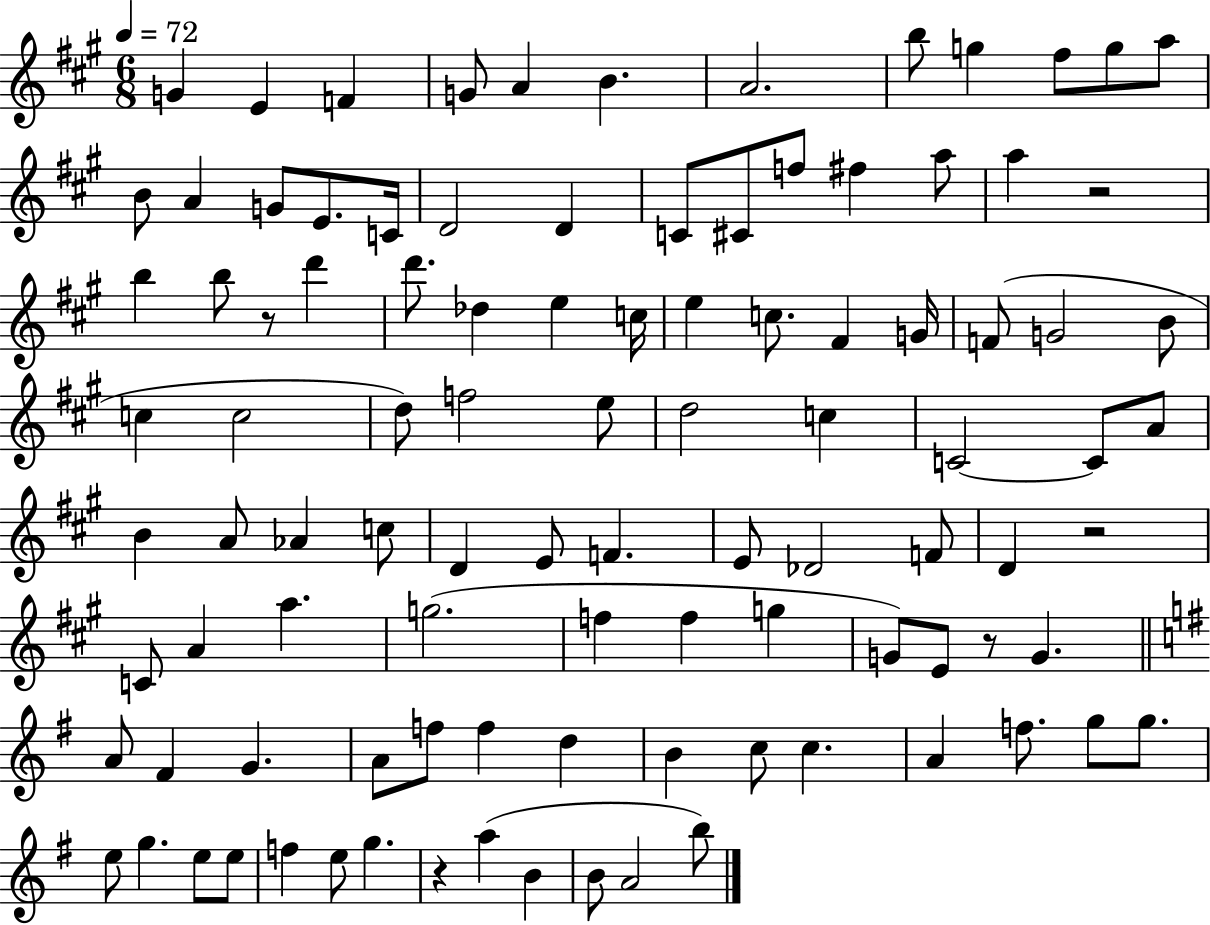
X:1
T:
M:6/8
L:1/8
Q:1/4=72
K:A
=G2 E2 =F2 | =G A2 B3 | A6 | b =g2 f =g a |
B A2 =G E3/2 =C/2 | D4 D2 | =C ^C =f ^f2 a | a2 z4 |
b2 b z d'2 | d'3/2 _d2 e2 =c/2 | e2 =c3/2 F2 =G/2 | (=F =G4 B |
=c2 =c4 | d) =f4 e | d4 =c2 | =C4- =C A |
B2 A _A2 =c | D2 E =F3 | E _D4 =F | D2 z4 |
=C A2 a3 | (=g6 | =f2 =f2 =g2 | =G) E z =G3 ||
K:G
A F2 G3 | A =f =f2 d2 | B2 c c3 | A2 =f3/2 g g3/2 |
e g3 e e | =f2 e g3 | z2 (a2 B2 | B A4 b) |]